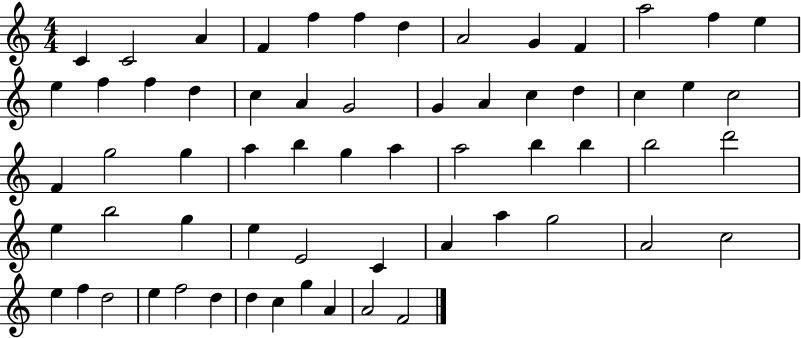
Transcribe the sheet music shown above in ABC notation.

X:1
T:
M:4/4
L:1/8
K:C
C2 C4 A2 | F2 f2 f2 d2 | A4 G2 F2 | a4 f2 e2 |
e2 f2 f2 d2 | c2 A2 G4 | G2 A2 c2 d2 | c2 e2 c4 |
F2 g4 g2 | a2 b2 g2 a2 | a4 b2 b2 | b4 d'4 |
e2 b4 g2 | e2 E4 C2 | A2 a2 g4 | A4 c4 |
e2 f2 d4 | e2 f4 d2 | d2 c2 g2 A2 | A4 F4 |]